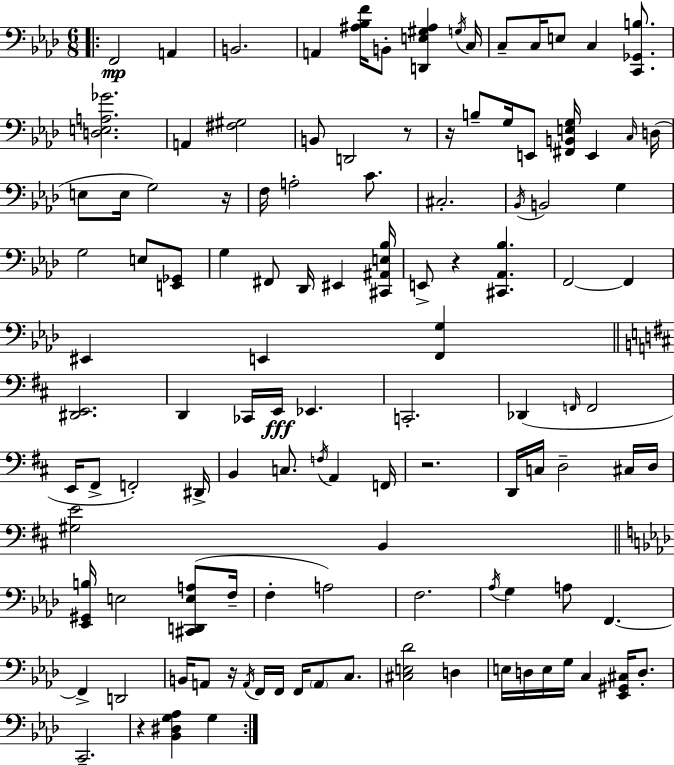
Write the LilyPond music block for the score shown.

{
  \clef bass
  \numericTimeSignature
  \time 6/8
  \key f \minor
  \repeat volta 2 { \bar ".|:" f,2\mp a,4 | b,2. | a,4 <ais bes f'>16 b,8-. <d, e gis ais>4 \acciaccatura { g16 } c16 | c8-- c16 e8 c4 <c, ges, b>8. | \break <d e a ges'>2. | a,4 <fis gis>2 | b,8 d,2 r8 | r16 b8-- g16 e,8 <fis, b, e g>16 e,4 \grace { c16 }( d16 | \break e8 e16 g2) r16 | f16 a2-. c'8. | cis2.-. | \acciaccatura { bes,16 } b,2 g4 | \break g2 e8 <e, ges,>8 | g4 fis,8 des,16 eis,4 <cis, ais, e bes>16 | e,8-> r4 <cis, aes, bes>4. | f,2~ f,4 | \break eis,4 e,4 <f, g>4 | \bar "||" \break \key d \major <dis, e,>2. | d,4 ces,16 e,16\fff ees,4. | c,2.-. | des,4( \grace { f,16 } f,2 | \break e,16 fis,8-> f,2-.) dis,16-> | b,4 c8. \acciaccatura { f16 } a,4 f,16 | r2. | d,16 c16 d2-- cis16 d16 | \break <gis e'>2 b,4 | \bar "||" \break \key f \minor <ees, gis, b>16 e2 <cis, d, e a>8( f16-- | f4-. a2) | f2. | \acciaccatura { aes16 } g4 a8 f,4.~ | \break f,4-> d,2 | b,16 a,8 r16 \acciaccatura { a,16 } f,16 f,16 f,16 \parenthesize a,8 c8. | <cis e des'>2 d4 | e16 d16 e16 g16 c4 <ees, gis, cis>16 d8.-. | \break c,2.-- | r4 <bes, dis g aes>4 g4 | }
}